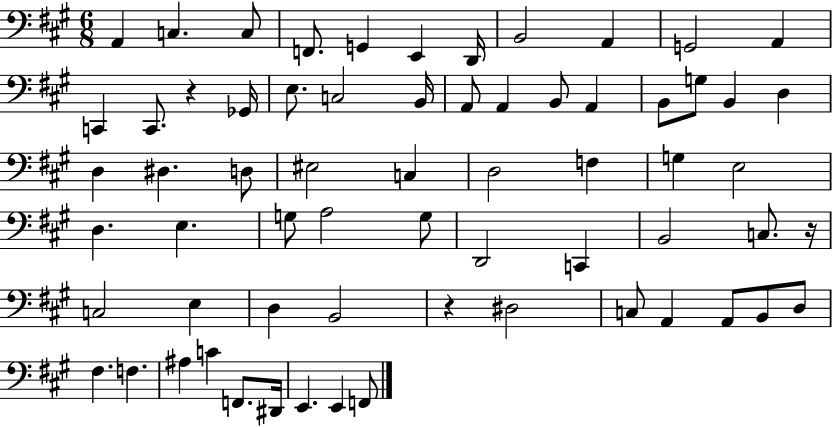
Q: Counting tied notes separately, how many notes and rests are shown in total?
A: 65